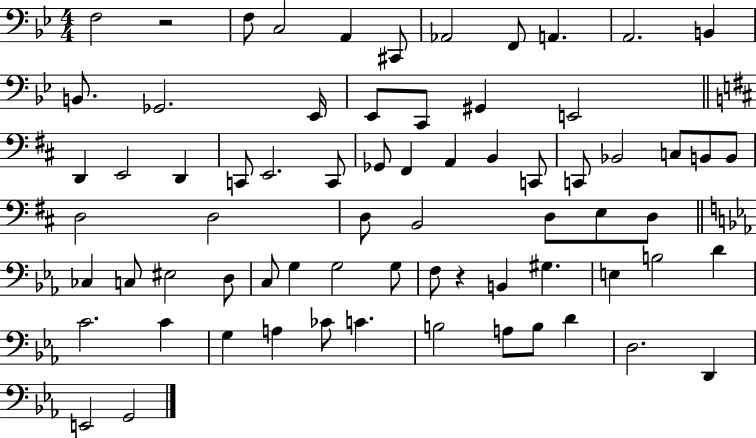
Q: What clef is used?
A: bass